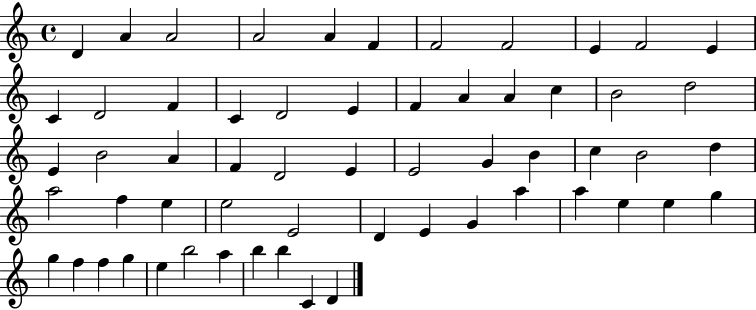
{
  \clef treble
  \time 4/4
  \defaultTimeSignature
  \key c \major
  d'4 a'4 a'2 | a'2 a'4 f'4 | f'2 f'2 | e'4 f'2 e'4 | \break c'4 d'2 f'4 | c'4 d'2 e'4 | f'4 a'4 a'4 c''4 | b'2 d''2 | \break e'4 b'2 a'4 | f'4 d'2 e'4 | e'2 g'4 b'4 | c''4 b'2 d''4 | \break a''2 f''4 e''4 | e''2 e'2 | d'4 e'4 g'4 a''4 | a''4 e''4 e''4 g''4 | \break g''4 f''4 f''4 g''4 | e''4 b''2 a''4 | b''4 b''4 c'4 d'4 | \bar "|."
}